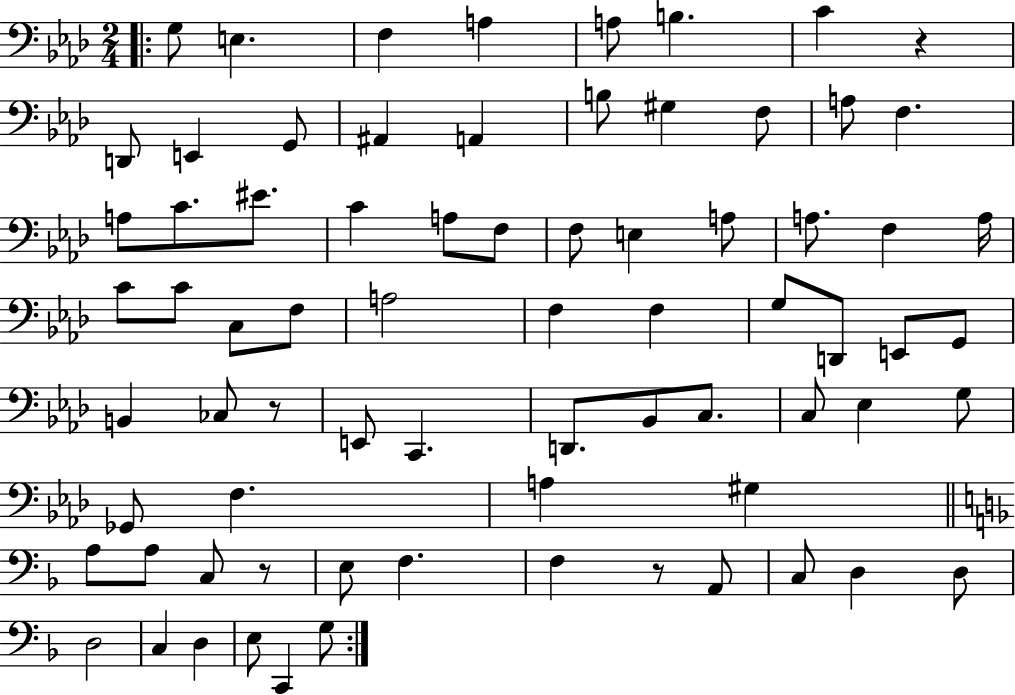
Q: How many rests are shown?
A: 4